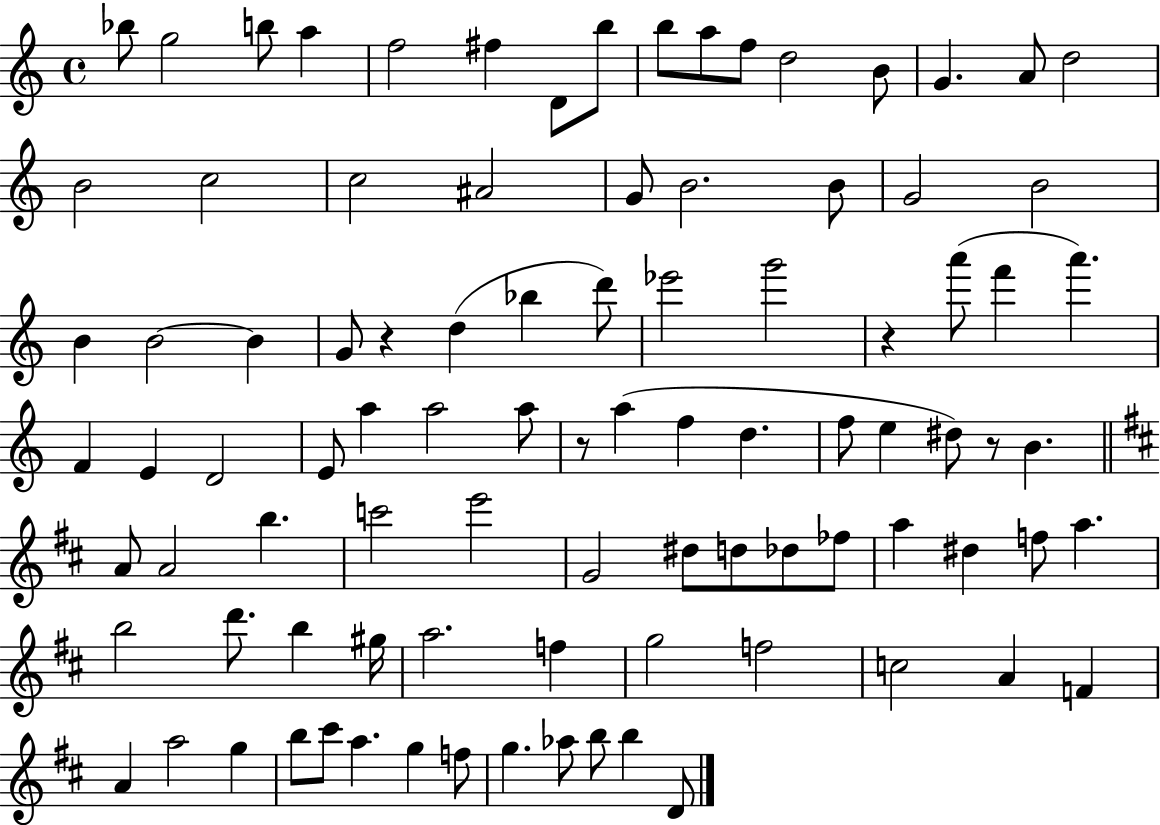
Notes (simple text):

Bb5/e G5/h B5/e A5/q F5/h F#5/q D4/e B5/e B5/e A5/e F5/e D5/h B4/e G4/q. A4/e D5/h B4/h C5/h C5/h A#4/h G4/e B4/h. B4/e G4/h B4/h B4/q B4/h B4/q G4/e R/q D5/q Bb5/q D6/e Eb6/h G6/h R/q A6/e F6/q A6/q. F4/q E4/q D4/h E4/e A5/q A5/h A5/e R/e A5/q F5/q D5/q. F5/e E5/q D#5/e R/e B4/q. A4/e A4/h B5/q. C6/h E6/h G4/h D#5/e D5/e Db5/e Fb5/e A5/q D#5/q F5/e A5/q. B5/h D6/e. B5/q G#5/s A5/h. F5/q G5/h F5/h C5/h A4/q F4/q A4/q A5/h G5/q B5/e C#6/e A5/q. G5/q F5/e G5/q. Ab5/e B5/e B5/q D4/e